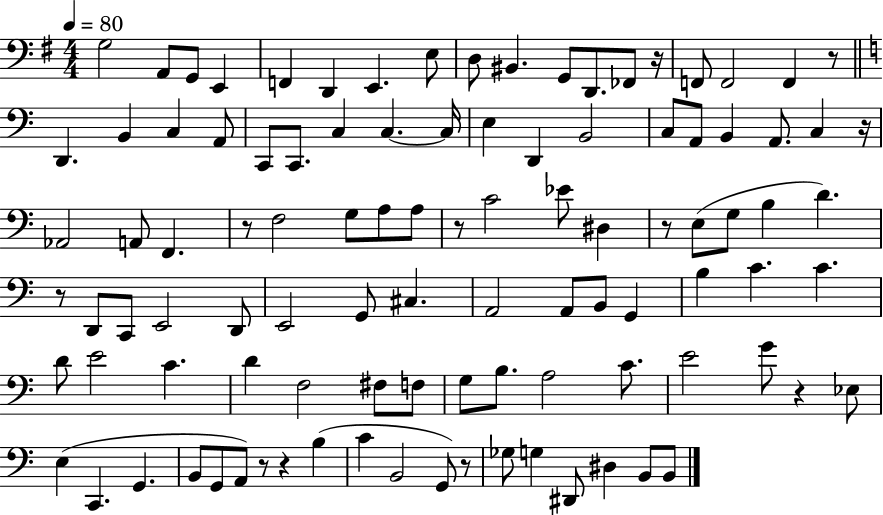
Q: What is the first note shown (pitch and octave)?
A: G3